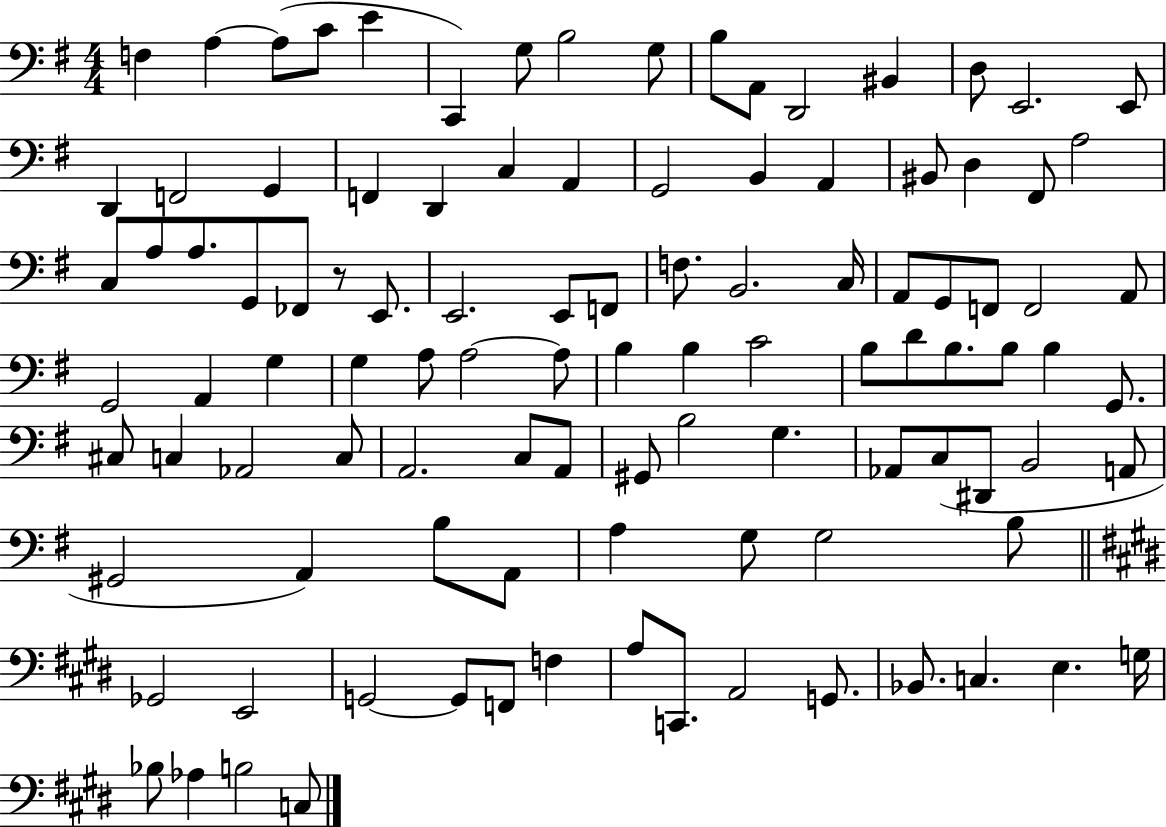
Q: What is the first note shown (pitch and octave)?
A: F3